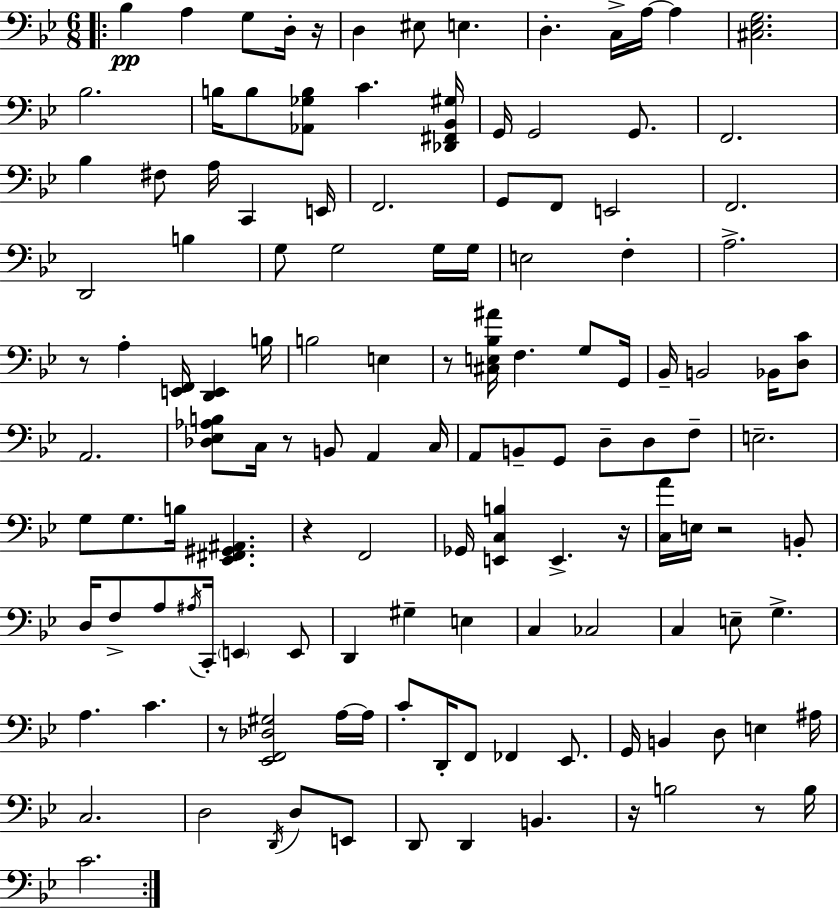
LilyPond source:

{
  \clef bass
  \numericTimeSignature
  \time 6/8
  \key bes \major
  \repeat volta 2 { \bar ".|:" bes4\pp a4 g8 d16-. r16 | d4 eis8 e4. | d4.-. c16-> a16~ a4 | <cis ees g>2. | \break bes2. | b16 b8 <aes, ges b>8 c'4. <des, fis, bes, gis>16 | g,16 g,2 g,8. | f,2. | \break bes4 fis8 a16 c,4 e,16 | f,2. | g,8 f,8 e,2 | f,2. | \break d,2 b4 | g8 g2 g16 g16 | e2 f4-. | a2.-> | \break r8 a4-. <e, f,>16 <d, e,>4 b16 | b2 e4 | r8 <cis e bes ais'>16 f4. g8 g,16 | bes,16-- b,2 bes,16 <d c'>8 | \break a,2. | <des ees aes b>8 c16 r8 b,8 a,4 c16 | a,8 b,8-- g,8 d8-- d8 f8-- | e2.-- | \break g8 g8. b16 <ees, fis, gis, ais,>4. | r4 f,2 | ges,16 <e, c b>4 e,4.-> r16 | <c a'>16 e16 r2 b,8-. | \break d16 f8-> a8 \acciaccatura { ais16 } c,16-. \parenthesize e,4 e,8 | d,4 gis4-- e4 | c4 ces2 | c4 e8-- g4.-> | \break a4. c'4. | r8 <ees, f, des gis>2 a16~ a16 | c'8-. d,16-. f,8 fes,4 ees,8. | g,16 b,4 d8 e4 ais16 | \break c2. | d2 \acciaccatura { d,16 } d8 e,8 | d,8 d,4 b,4. | r16 b2 r8 b16 | \break c'2. | }
}